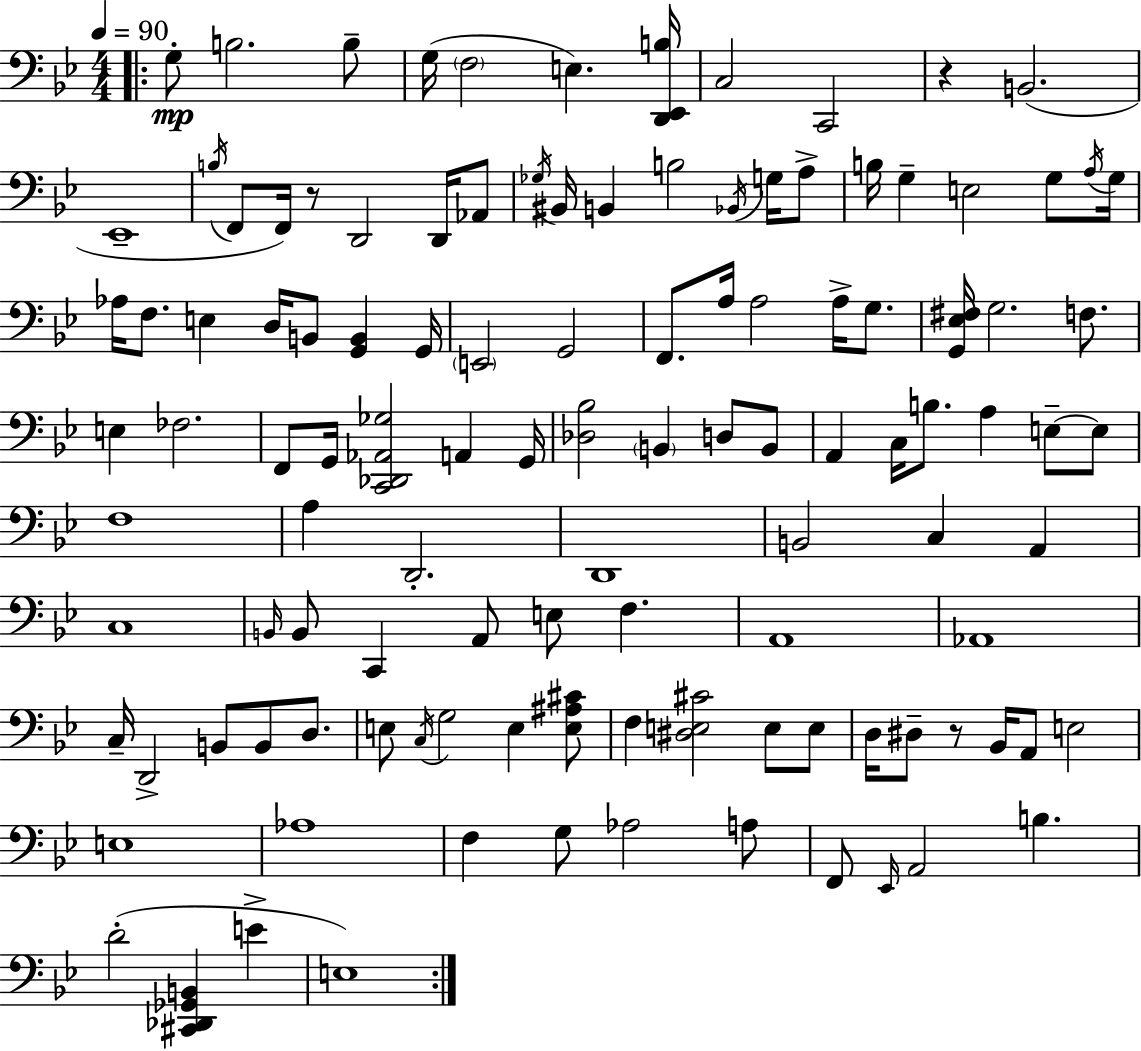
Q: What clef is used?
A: bass